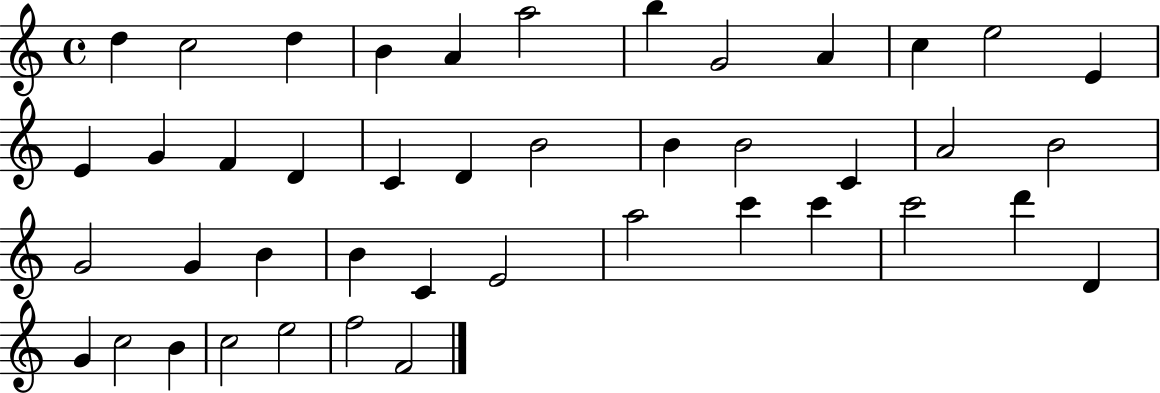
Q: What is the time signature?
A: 4/4